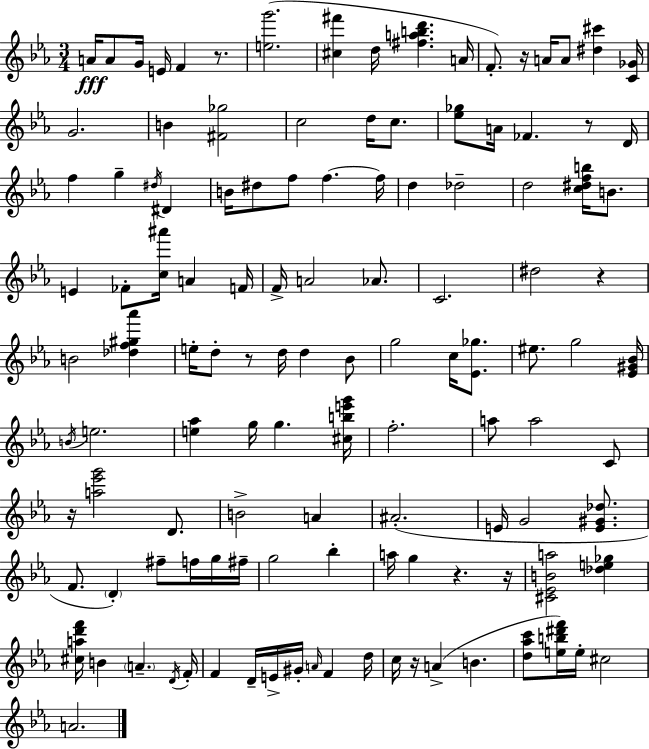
X:1
T:
M:3/4
L:1/8
K:Cm
!fff!=A/2 =A G/2 =E/2 F2 z3/2 | ([=eg']6 | [^c^f']2 d/2 [^f=a=bd']3 =A/2 | .F3/2) z/2 =A/2 =A [^d^c']2 [=C_G]/2 |
G6 | =B2 [^F_g]4 | c4 d/2 c3/2 | [e_g] =A/2 _F3 z D/2 |
f2 !tenuto!g2 {/^d/2} ^D2 | =B/2 ^d f f3- f/2 | d2 !tenuto!_d4 | d4 [c^df=b]/2 =B3/2 |
=E2 ._F [c^a']/2 =A2 =F/2 | !accent!F/2 =A4 _A3/2 | C6 | ^d4 z2 |
=B4 [_df^ga']2 | .=e/2 .d z d/2 d2 B | g4 c/2 [E_g]3/2 | ^e3/2 g4 [_E^GB]/2 |
{/=B/2} =e6 | [=ea]2 g/2 g3 [^c=b=e'g']/2 | .f6 | =a =a4 C |
z/2 [=ae'g']4 D3/2 | !accent!=B4 =A2 | (.^A6 | =E/2 G4 [=E^G_d]3/2 |
F3/2 .D2) !tenuto!^f =f/2 g/2 !tenuto!^f/2 | g4 .b2 | =a/2 g2 z3 z/2 | [^CE=B=a]4 [_d=e_g]2 |
[^c=ad'f']/2 =B2 !tenuto!=A3 {/D/2} .F/2 | F2 !tenuto!D/2 !accent!=E/2 .^G/2 {=A/2} F2 d/2 | c/2 z/2 (!accent!=A2 =B3 | [dac'] [=e=b^d'f']/2) .=e/2 ^c4 |
=A6 |]